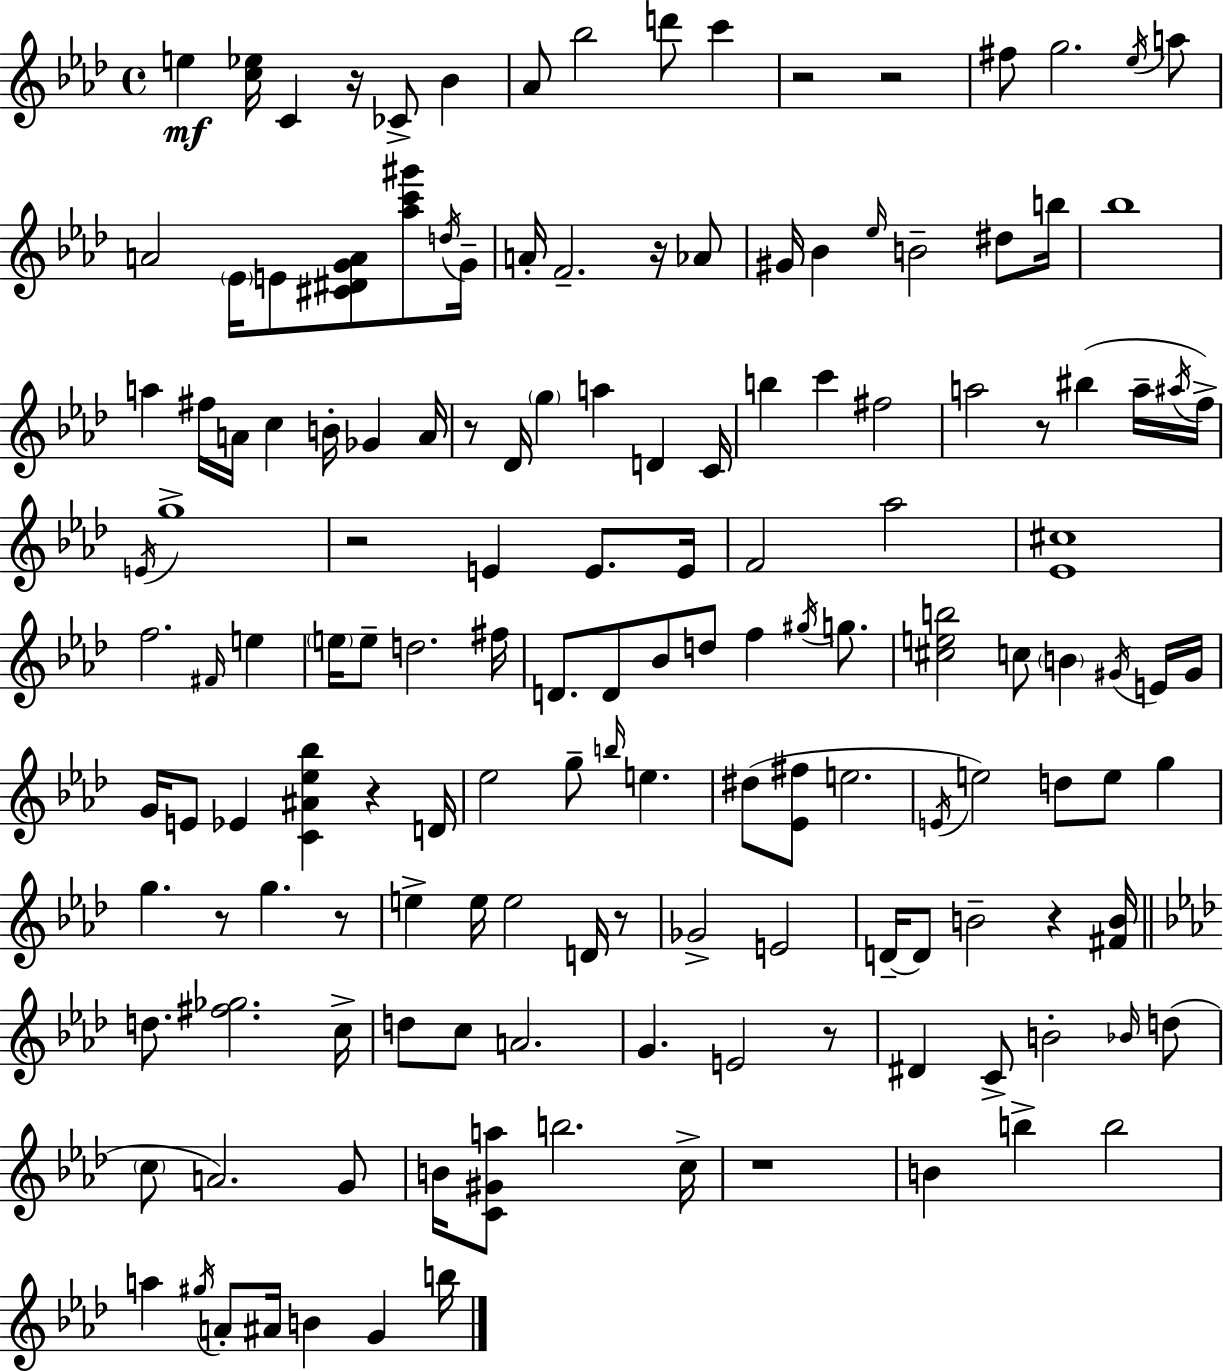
{
  \clef treble
  \time 4/4
  \defaultTimeSignature
  \key aes \major
  e''4\mf <c'' ees''>16 c'4 r16 ces'8-> bes'4 | aes'8 bes''2 d'''8 c'''4 | r2 r2 | fis''8 g''2. \acciaccatura { ees''16 } a''8 | \break a'2 \parenthesize ees'16 e'8 <cis' dis' g' a'>8 <aes'' c''' gis'''>8 \acciaccatura { d''16 } g'16-- | a'16-. f'2.-- r16 aes'8 | gis'16 bes'4 \grace { ees''16 } b'2-- dis''8 b''16 | bes''1 | \break a''4 fis''16 a'16 c''4 b'16-. ges'4 a'16 | r8 des'16 \parenthesize g''4 a''4 d'4 c'16 | b''4 c'''4 fis''2 | a''2 r8 bis''4( a''16-- \acciaccatura { ais''16 } f''16->) | \break \acciaccatura { e'16 } g''1-> | r2 e'4 e'8. e'16 | f'2 aes''2 | <ees' cis''>1 | \break f''2. \grace { fis'16 } e''4 | \parenthesize e''16 e''8-- d''2. fis''16 | d'8. d'8 bes'8 d''8 f''4 \acciaccatura { gis''16 } g''8. | <cis'' e'' b''>2 c''8 \parenthesize b'4 \acciaccatura { gis'16 } e'16 gis'16 | \break g'16 e'8 ees'4 <c' ais' ees'' bes''>4 r4 d'16 | ees''2 g''8-- \grace { b''16 } e''4. | dis''8( <ees' fis''>8 e''2. | \acciaccatura { e'16 } e''2) d''8 e''8 g''4 | \break g''4. r8 g''4. r8 | e''4-> e''16 e''2 d'16 r8 | ges'2-> e'2 | d'16--~ d'8 b'2-- r4 <fis' b'>16 | \break \bar "||" \break \key f \minor d''8. <fis'' ges''>2. c''16-> | d''8 c''8 a'2. | g'4. e'2 r8 | dis'4 c'8-> b'2-. \grace { bes'16 } d''8( | \break \parenthesize c''8 a'2.) g'8 | b'16 <c' gis' a''>8 b''2. c''16-> | r1 | b'4 b''4-> b''2 | \break a''4 \acciaccatura { gis''16 } a'8-. ais'16 b'4 g'4 b''16 | \bar "|."
}